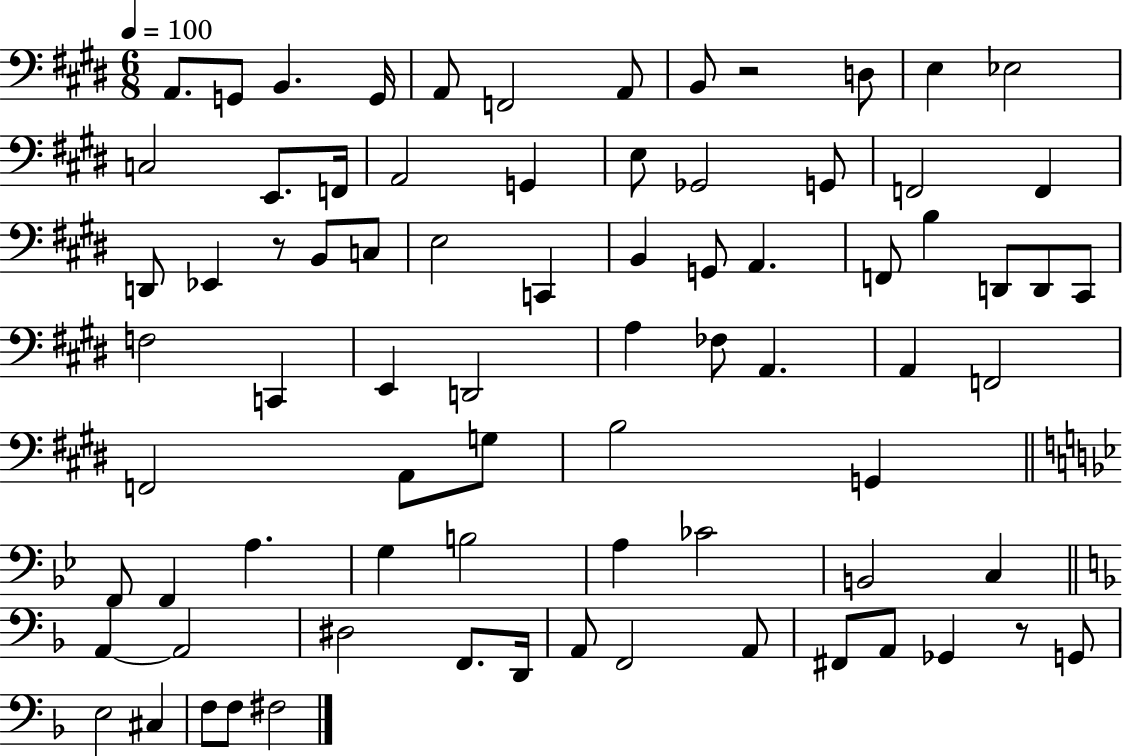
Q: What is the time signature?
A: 6/8